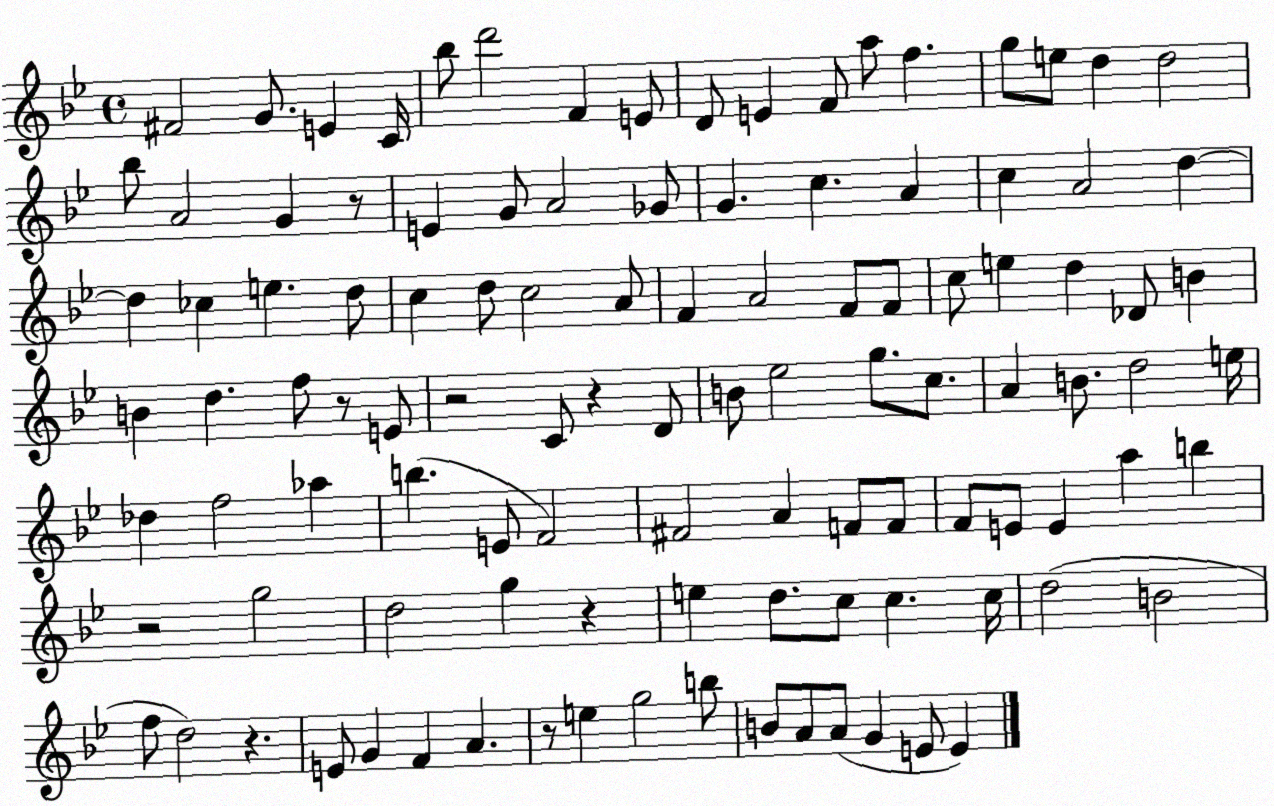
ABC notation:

X:1
T:
M:C
L:1/8
K:Bb
^F4 G3/2 =E2 C/2 | b d'4 F2 =E | D =E2 F a f3 | g =e d2 d4 |
b A4 G2 z | =E2 G A4 _G | G3 c3 A2 | c2 A4 d2- |
d2 _c2 =e3 d | c2 d c4 A | F2 A4 F F | c =e2 d2 _D =B2 |
=B2 d3 f z =E | z4 C z2 D | =B e4 g3/2 c3/2 | A2 =B3/2 d4 =e/2 |
_d2 f4 _a2 | (=b3 =E F4) | ^F4 A2 =F =F | F =E =E2 a2 =b2 |
z4 g4 | d4 g2 z2 | =e2 d3/2 c c3 c/2 | (d4 =B4 |
f d4) z3 | =E G2 F2 A3 | z =e2 g4 =b | =B A (A G2 =E =E2) |]